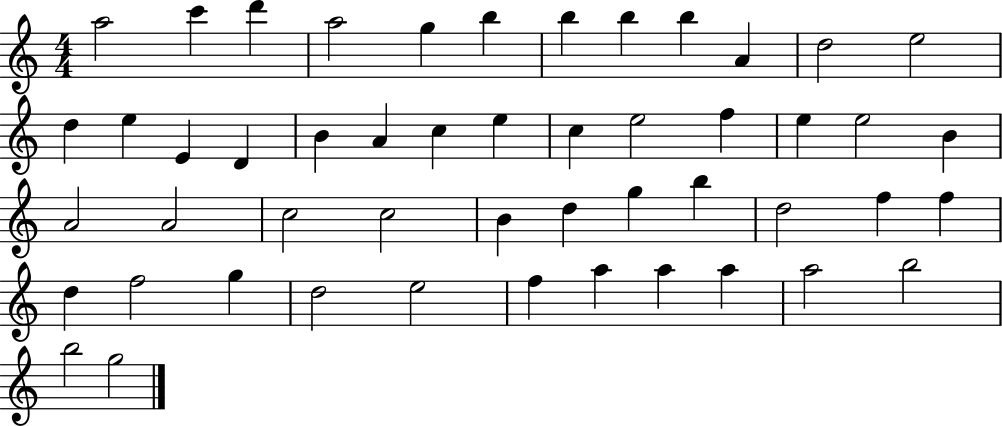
X:1
T:
M:4/4
L:1/8
K:C
a4 c'2 d'2 | a4 g2 b2 | b2 b2 b2 A2 | d4 e4 |
d2 e2 E2 D2 | B2 A2 c2 e2 | c2 e4 f2 | e2 e4 B2 |
A4 A4 | c4 c4 | B2 d2 g2 b2 | d4 f2 f2 |
d2 f4 g2 | d4 e4 | f2 a2 a2 a2 | a4 b4 |
b4 g4 |]